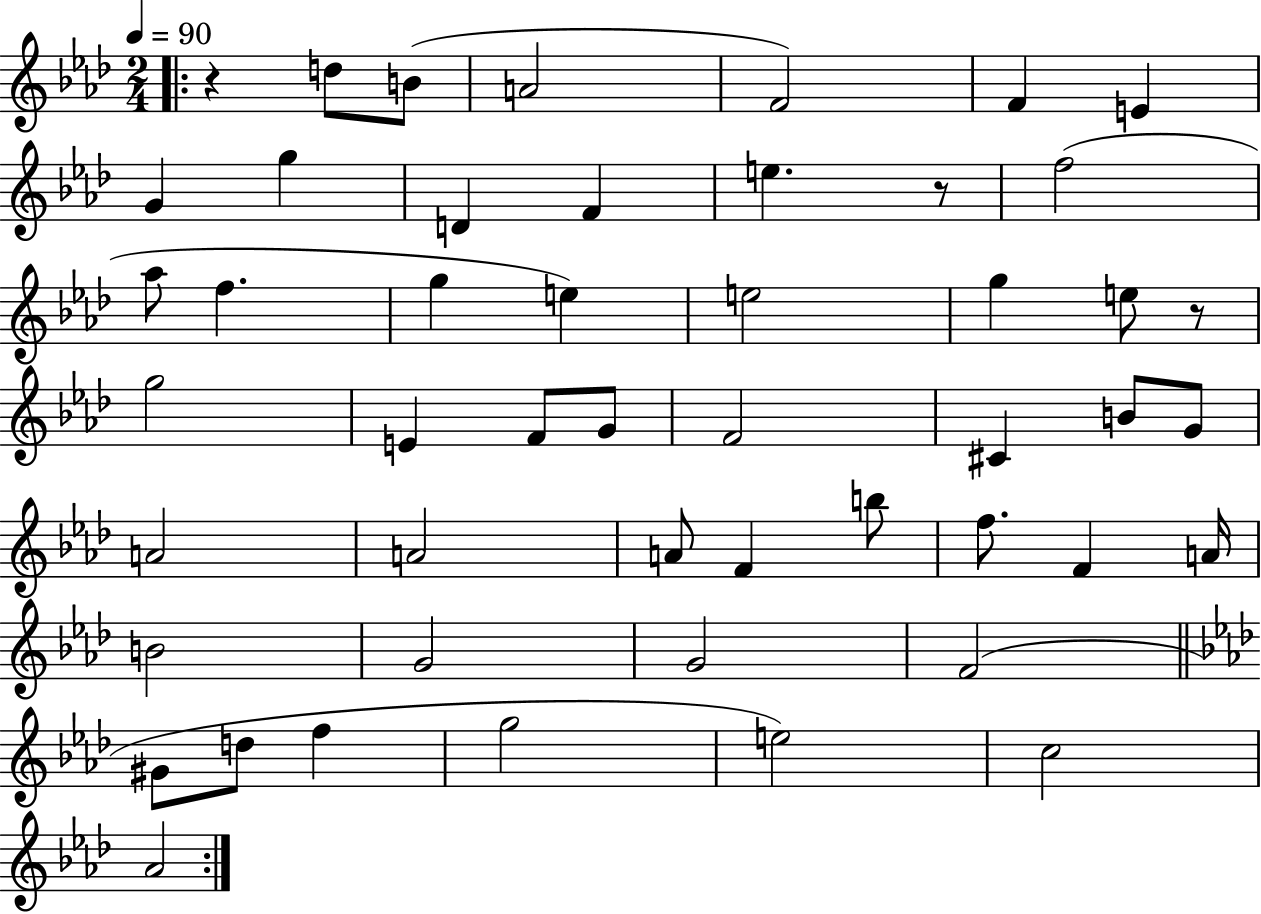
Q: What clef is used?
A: treble